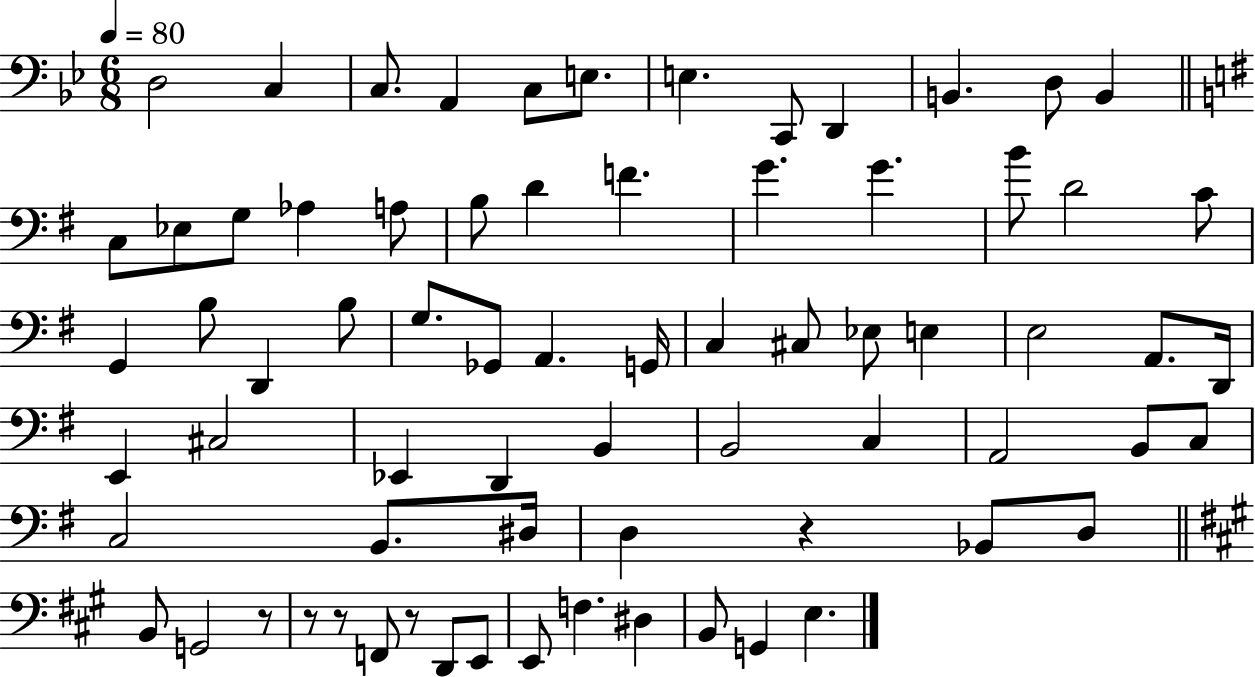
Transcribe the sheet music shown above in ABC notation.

X:1
T:
M:6/8
L:1/8
Q:1/4=80
K:Bb clef=bass
D,4 C,2 | C,3/2 A,,2 C, =E,3/2 | =E,3 C,, D,,2 | =B,,3 D, =B,,2 ||
K:Em clef=bass
C, _E, G, _A,2 =A, | B, D2 =F3 | G3 G3 | B D4 C |
G,,2 B, D,,2 B, | G,3/2 _G,, A,,3 =G,,/2 | C,2 ^C, _E, =E,2 | E,4 A,,3/2 D,,/2 |
E,,2 ^C,4 | _E,,2 D,,2 B,,2 | B,,4 C,2 | A,,4 B,, C, |
C,4 B,,3/2 ^D,/2 | D,2 z2 _B,, D, ||
K:A clef=bass
B,, =G,,4 z | z z =F,, z D,, E,, | E,, =F,3 ^D,2 | B,, =G,,2 E,3 |]